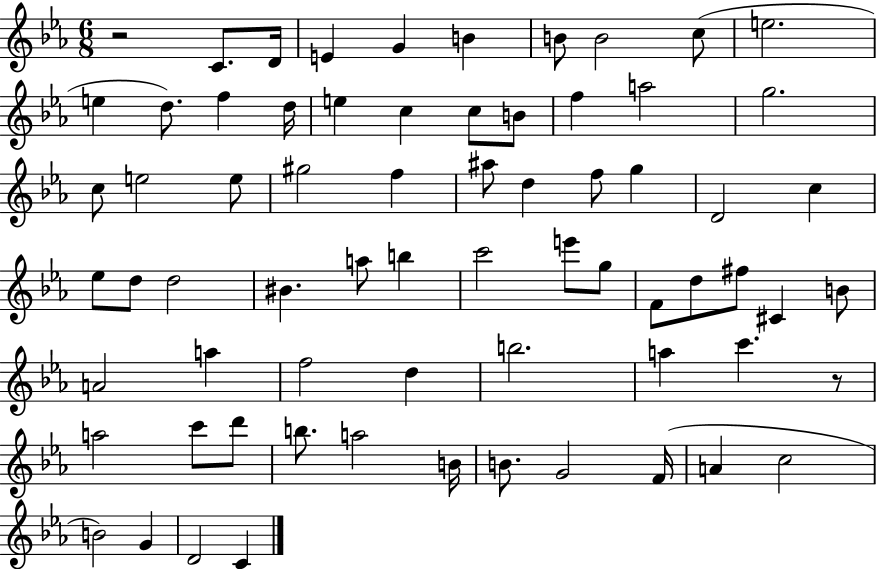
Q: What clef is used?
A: treble